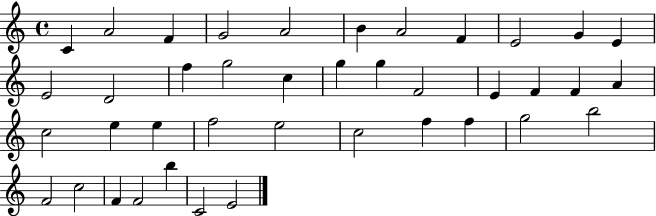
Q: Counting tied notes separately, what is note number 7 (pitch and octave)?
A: A4